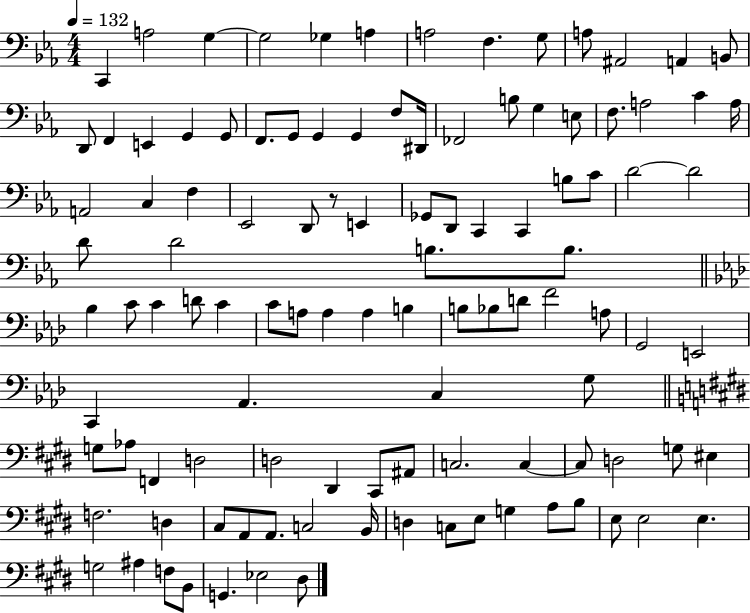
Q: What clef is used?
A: bass